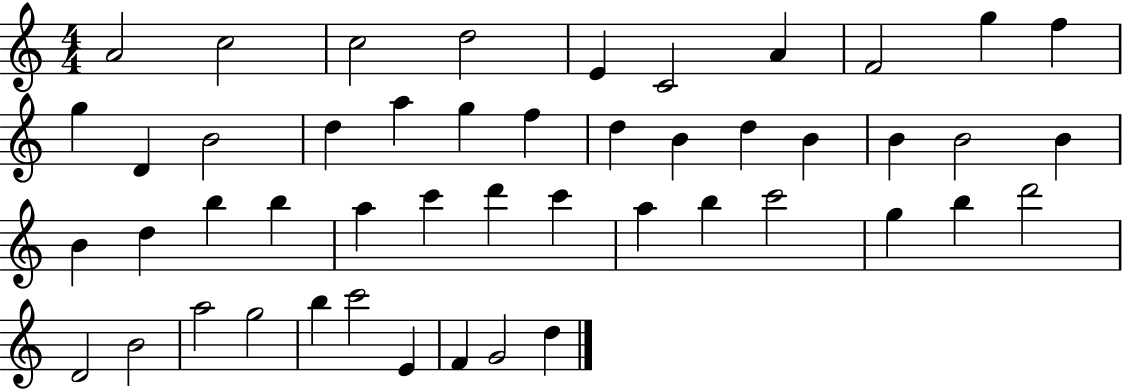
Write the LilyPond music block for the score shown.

{
  \clef treble
  \numericTimeSignature
  \time 4/4
  \key c \major
  a'2 c''2 | c''2 d''2 | e'4 c'2 a'4 | f'2 g''4 f''4 | \break g''4 d'4 b'2 | d''4 a''4 g''4 f''4 | d''4 b'4 d''4 b'4 | b'4 b'2 b'4 | \break b'4 d''4 b''4 b''4 | a''4 c'''4 d'''4 c'''4 | a''4 b''4 c'''2 | g''4 b''4 d'''2 | \break d'2 b'2 | a''2 g''2 | b''4 c'''2 e'4 | f'4 g'2 d''4 | \break \bar "|."
}